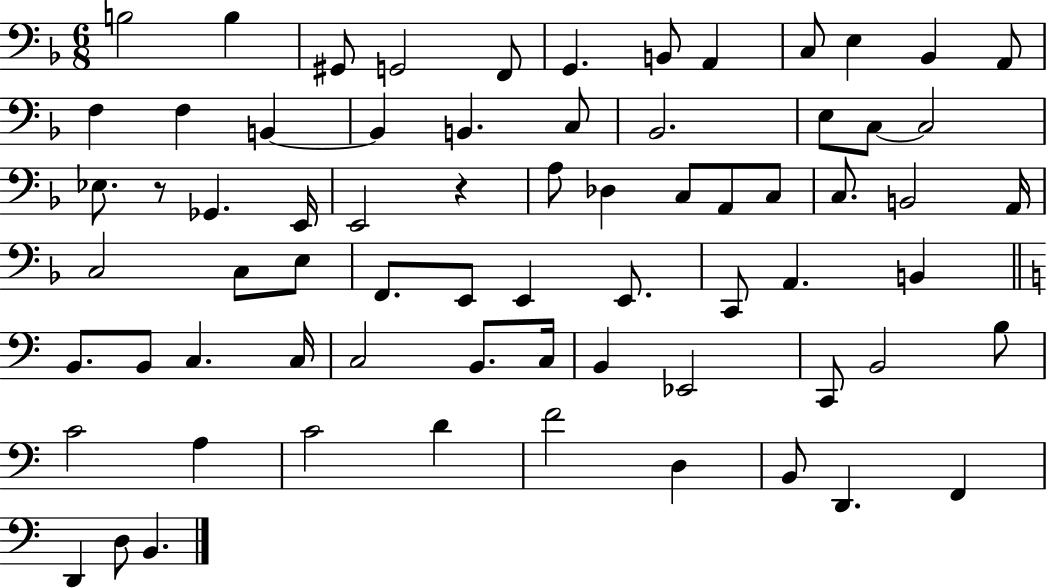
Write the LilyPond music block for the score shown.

{
  \clef bass
  \numericTimeSignature
  \time 6/8
  \key f \major
  b2 b4 | gis,8 g,2 f,8 | g,4. b,8 a,4 | c8 e4 bes,4 a,8 | \break f4 f4 b,4~ | b,4 b,4. c8 | bes,2. | e8 c8~ c2 | \break ees8. r8 ges,4. e,16 | e,2 r4 | a8 des4 c8 a,8 c8 | c8. b,2 a,16 | \break c2 c8 e8 | f,8. e,8 e,4 e,8. | c,8 a,4. b,4 | \bar "||" \break \key c \major b,8. b,8 c4. c16 | c2 b,8. c16 | b,4 ees,2 | c,8 b,2 b8 | \break c'2 a4 | c'2 d'4 | f'2 d4 | b,8 d,4. f,4 | \break d,4 d8 b,4. | \bar "|."
}